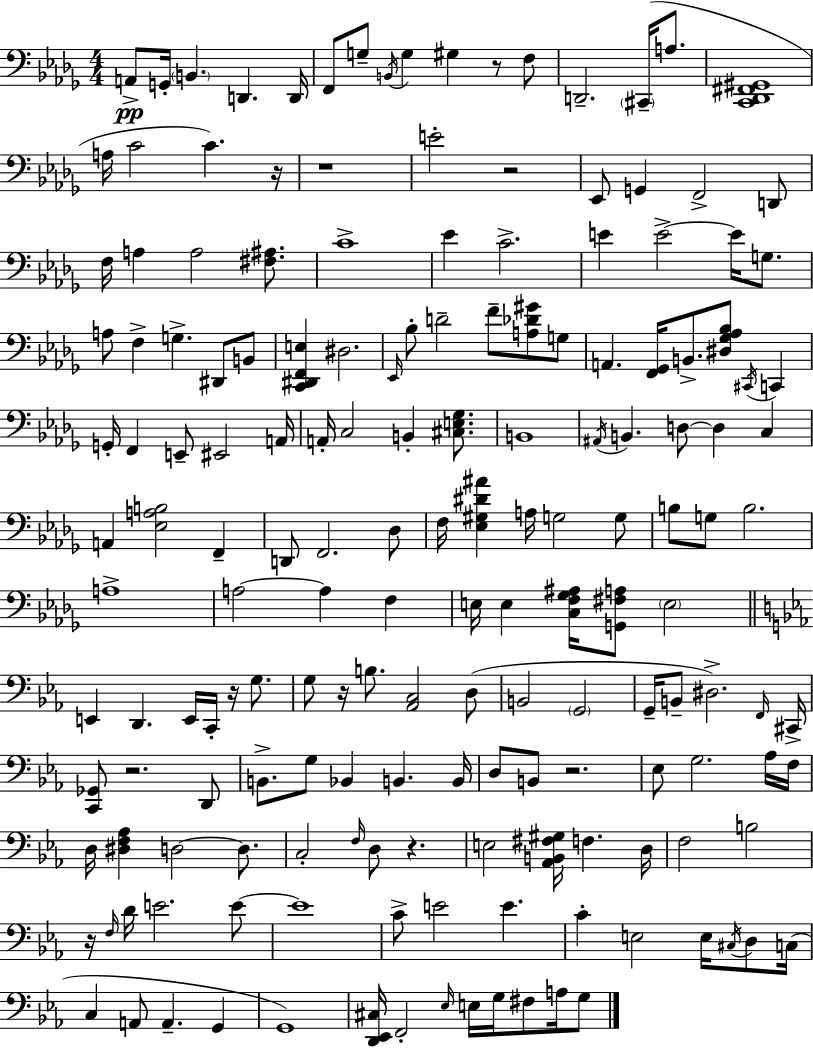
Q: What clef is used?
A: bass